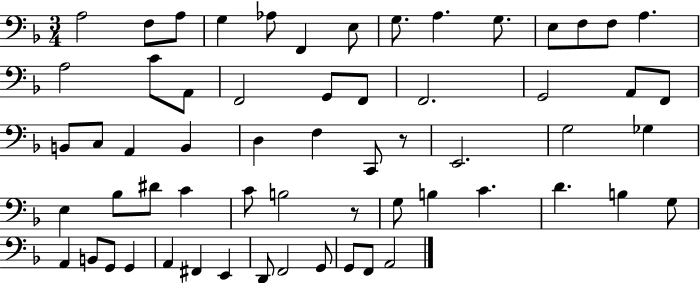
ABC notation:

X:1
T:
M:3/4
L:1/8
K:F clef=bass
A,4 F, A, | G,2 _A, F,,2 E, | G,3/2 A,3 G,3/2 | E, F, F, A,3 |
A,4 C A,, | F,,4 G,, F,, | F,,6 | G,,4 A,, F,, |
=B,, C, A,,2 =B,,2 | D,2 F,2 C,, z | E,,6 | G,4 _G,2 |
E,2 B, ^D C2 | C =B,4 z | G, =B,2 C3 | D3 =B,2 G, |
A,,2 =B,, G,, G,,2 | A,,2 ^F,,2 E,,2 | D,, F,,4 G,, | G,, F,, A,,4 |]